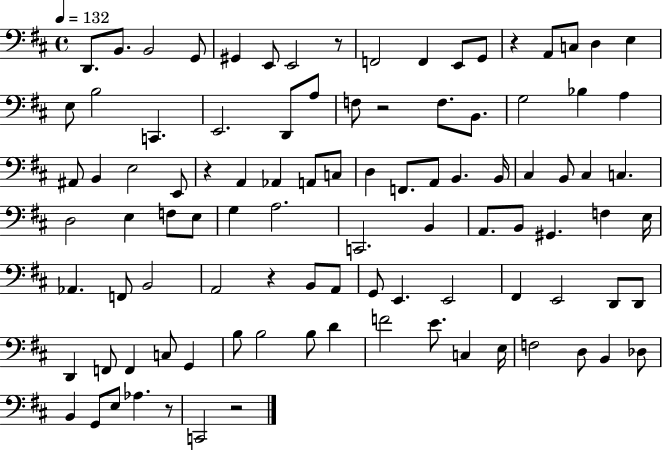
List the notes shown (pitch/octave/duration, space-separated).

D2/e. B2/e. B2/h G2/e G#2/q E2/e E2/h R/e F2/h F2/q E2/e G2/e R/q A2/e C3/e D3/q E3/q E3/e B3/h C2/q. E2/h. D2/e A3/e F3/e R/h F3/e. B2/e. G3/h Bb3/q A3/q A#2/e B2/q E3/h E2/e R/q A2/q Ab2/q A2/e C3/e D3/q F2/e. A2/e B2/q. B2/s C#3/q B2/e C#3/q C3/q. D3/h E3/q F3/e E3/e G3/q A3/h. C2/h. B2/q A2/e. B2/e G#2/q. F3/q E3/s Ab2/q. F2/e B2/h A2/h R/q B2/e A2/e G2/e E2/q. E2/h F#2/q E2/h D2/e D2/e D2/q F2/e F2/q C3/e G2/q B3/e B3/h B3/e D4/q F4/h E4/e. C3/q E3/s F3/h D3/e B2/q Db3/e B2/q G2/e E3/e Ab3/q. R/e C2/h R/h